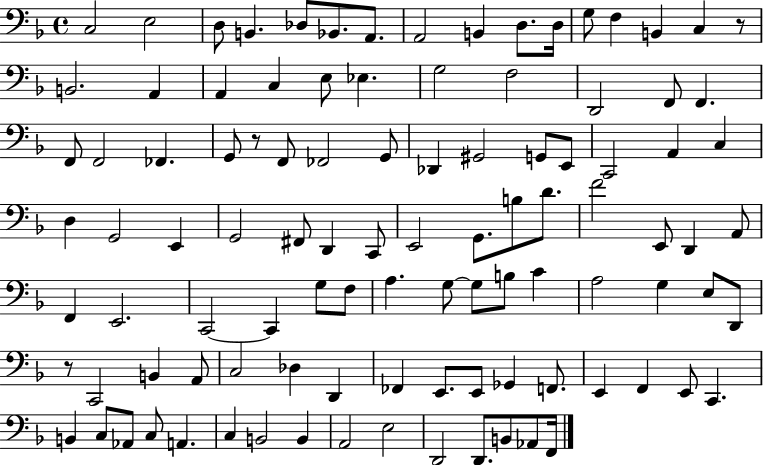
{
  \clef bass
  \time 4/4
  \defaultTimeSignature
  \key f \major
  c2 e2 | d8 b,4. des8 bes,8. a,8. | a,2 b,4 d8. d16 | g8 f4 b,4 c4 r8 | \break b,2. a,4 | a,4 c4 e8 ees4. | g2 f2 | d,2 f,8 f,4. | \break f,8 f,2 fes,4. | g,8 r8 f,8 fes,2 g,8 | des,4 gis,2 g,8 e,8 | c,2 a,4 c4 | \break d4 g,2 e,4 | g,2 fis,8 d,4 c,8 | e,2 g,8. b8 d'8. | f'2 e,8 d,4 a,8 | \break f,4 e,2. | c,2~ c,4 g8 f8 | a4. g8~ g8 b8 c'4 | a2 g4 e8 d,8 | \break r8 c,2 b,4 a,8 | c2 des4 d,4 | fes,4 e,8. e,8 ges,4 f,8. | e,4 f,4 e,8 c,4. | \break b,4 c8 aes,8 c8 a,4. | c4 b,2 b,4 | a,2 e2 | d,2 d,8. b,8 aes,8 f,16 | \break \bar "|."
}